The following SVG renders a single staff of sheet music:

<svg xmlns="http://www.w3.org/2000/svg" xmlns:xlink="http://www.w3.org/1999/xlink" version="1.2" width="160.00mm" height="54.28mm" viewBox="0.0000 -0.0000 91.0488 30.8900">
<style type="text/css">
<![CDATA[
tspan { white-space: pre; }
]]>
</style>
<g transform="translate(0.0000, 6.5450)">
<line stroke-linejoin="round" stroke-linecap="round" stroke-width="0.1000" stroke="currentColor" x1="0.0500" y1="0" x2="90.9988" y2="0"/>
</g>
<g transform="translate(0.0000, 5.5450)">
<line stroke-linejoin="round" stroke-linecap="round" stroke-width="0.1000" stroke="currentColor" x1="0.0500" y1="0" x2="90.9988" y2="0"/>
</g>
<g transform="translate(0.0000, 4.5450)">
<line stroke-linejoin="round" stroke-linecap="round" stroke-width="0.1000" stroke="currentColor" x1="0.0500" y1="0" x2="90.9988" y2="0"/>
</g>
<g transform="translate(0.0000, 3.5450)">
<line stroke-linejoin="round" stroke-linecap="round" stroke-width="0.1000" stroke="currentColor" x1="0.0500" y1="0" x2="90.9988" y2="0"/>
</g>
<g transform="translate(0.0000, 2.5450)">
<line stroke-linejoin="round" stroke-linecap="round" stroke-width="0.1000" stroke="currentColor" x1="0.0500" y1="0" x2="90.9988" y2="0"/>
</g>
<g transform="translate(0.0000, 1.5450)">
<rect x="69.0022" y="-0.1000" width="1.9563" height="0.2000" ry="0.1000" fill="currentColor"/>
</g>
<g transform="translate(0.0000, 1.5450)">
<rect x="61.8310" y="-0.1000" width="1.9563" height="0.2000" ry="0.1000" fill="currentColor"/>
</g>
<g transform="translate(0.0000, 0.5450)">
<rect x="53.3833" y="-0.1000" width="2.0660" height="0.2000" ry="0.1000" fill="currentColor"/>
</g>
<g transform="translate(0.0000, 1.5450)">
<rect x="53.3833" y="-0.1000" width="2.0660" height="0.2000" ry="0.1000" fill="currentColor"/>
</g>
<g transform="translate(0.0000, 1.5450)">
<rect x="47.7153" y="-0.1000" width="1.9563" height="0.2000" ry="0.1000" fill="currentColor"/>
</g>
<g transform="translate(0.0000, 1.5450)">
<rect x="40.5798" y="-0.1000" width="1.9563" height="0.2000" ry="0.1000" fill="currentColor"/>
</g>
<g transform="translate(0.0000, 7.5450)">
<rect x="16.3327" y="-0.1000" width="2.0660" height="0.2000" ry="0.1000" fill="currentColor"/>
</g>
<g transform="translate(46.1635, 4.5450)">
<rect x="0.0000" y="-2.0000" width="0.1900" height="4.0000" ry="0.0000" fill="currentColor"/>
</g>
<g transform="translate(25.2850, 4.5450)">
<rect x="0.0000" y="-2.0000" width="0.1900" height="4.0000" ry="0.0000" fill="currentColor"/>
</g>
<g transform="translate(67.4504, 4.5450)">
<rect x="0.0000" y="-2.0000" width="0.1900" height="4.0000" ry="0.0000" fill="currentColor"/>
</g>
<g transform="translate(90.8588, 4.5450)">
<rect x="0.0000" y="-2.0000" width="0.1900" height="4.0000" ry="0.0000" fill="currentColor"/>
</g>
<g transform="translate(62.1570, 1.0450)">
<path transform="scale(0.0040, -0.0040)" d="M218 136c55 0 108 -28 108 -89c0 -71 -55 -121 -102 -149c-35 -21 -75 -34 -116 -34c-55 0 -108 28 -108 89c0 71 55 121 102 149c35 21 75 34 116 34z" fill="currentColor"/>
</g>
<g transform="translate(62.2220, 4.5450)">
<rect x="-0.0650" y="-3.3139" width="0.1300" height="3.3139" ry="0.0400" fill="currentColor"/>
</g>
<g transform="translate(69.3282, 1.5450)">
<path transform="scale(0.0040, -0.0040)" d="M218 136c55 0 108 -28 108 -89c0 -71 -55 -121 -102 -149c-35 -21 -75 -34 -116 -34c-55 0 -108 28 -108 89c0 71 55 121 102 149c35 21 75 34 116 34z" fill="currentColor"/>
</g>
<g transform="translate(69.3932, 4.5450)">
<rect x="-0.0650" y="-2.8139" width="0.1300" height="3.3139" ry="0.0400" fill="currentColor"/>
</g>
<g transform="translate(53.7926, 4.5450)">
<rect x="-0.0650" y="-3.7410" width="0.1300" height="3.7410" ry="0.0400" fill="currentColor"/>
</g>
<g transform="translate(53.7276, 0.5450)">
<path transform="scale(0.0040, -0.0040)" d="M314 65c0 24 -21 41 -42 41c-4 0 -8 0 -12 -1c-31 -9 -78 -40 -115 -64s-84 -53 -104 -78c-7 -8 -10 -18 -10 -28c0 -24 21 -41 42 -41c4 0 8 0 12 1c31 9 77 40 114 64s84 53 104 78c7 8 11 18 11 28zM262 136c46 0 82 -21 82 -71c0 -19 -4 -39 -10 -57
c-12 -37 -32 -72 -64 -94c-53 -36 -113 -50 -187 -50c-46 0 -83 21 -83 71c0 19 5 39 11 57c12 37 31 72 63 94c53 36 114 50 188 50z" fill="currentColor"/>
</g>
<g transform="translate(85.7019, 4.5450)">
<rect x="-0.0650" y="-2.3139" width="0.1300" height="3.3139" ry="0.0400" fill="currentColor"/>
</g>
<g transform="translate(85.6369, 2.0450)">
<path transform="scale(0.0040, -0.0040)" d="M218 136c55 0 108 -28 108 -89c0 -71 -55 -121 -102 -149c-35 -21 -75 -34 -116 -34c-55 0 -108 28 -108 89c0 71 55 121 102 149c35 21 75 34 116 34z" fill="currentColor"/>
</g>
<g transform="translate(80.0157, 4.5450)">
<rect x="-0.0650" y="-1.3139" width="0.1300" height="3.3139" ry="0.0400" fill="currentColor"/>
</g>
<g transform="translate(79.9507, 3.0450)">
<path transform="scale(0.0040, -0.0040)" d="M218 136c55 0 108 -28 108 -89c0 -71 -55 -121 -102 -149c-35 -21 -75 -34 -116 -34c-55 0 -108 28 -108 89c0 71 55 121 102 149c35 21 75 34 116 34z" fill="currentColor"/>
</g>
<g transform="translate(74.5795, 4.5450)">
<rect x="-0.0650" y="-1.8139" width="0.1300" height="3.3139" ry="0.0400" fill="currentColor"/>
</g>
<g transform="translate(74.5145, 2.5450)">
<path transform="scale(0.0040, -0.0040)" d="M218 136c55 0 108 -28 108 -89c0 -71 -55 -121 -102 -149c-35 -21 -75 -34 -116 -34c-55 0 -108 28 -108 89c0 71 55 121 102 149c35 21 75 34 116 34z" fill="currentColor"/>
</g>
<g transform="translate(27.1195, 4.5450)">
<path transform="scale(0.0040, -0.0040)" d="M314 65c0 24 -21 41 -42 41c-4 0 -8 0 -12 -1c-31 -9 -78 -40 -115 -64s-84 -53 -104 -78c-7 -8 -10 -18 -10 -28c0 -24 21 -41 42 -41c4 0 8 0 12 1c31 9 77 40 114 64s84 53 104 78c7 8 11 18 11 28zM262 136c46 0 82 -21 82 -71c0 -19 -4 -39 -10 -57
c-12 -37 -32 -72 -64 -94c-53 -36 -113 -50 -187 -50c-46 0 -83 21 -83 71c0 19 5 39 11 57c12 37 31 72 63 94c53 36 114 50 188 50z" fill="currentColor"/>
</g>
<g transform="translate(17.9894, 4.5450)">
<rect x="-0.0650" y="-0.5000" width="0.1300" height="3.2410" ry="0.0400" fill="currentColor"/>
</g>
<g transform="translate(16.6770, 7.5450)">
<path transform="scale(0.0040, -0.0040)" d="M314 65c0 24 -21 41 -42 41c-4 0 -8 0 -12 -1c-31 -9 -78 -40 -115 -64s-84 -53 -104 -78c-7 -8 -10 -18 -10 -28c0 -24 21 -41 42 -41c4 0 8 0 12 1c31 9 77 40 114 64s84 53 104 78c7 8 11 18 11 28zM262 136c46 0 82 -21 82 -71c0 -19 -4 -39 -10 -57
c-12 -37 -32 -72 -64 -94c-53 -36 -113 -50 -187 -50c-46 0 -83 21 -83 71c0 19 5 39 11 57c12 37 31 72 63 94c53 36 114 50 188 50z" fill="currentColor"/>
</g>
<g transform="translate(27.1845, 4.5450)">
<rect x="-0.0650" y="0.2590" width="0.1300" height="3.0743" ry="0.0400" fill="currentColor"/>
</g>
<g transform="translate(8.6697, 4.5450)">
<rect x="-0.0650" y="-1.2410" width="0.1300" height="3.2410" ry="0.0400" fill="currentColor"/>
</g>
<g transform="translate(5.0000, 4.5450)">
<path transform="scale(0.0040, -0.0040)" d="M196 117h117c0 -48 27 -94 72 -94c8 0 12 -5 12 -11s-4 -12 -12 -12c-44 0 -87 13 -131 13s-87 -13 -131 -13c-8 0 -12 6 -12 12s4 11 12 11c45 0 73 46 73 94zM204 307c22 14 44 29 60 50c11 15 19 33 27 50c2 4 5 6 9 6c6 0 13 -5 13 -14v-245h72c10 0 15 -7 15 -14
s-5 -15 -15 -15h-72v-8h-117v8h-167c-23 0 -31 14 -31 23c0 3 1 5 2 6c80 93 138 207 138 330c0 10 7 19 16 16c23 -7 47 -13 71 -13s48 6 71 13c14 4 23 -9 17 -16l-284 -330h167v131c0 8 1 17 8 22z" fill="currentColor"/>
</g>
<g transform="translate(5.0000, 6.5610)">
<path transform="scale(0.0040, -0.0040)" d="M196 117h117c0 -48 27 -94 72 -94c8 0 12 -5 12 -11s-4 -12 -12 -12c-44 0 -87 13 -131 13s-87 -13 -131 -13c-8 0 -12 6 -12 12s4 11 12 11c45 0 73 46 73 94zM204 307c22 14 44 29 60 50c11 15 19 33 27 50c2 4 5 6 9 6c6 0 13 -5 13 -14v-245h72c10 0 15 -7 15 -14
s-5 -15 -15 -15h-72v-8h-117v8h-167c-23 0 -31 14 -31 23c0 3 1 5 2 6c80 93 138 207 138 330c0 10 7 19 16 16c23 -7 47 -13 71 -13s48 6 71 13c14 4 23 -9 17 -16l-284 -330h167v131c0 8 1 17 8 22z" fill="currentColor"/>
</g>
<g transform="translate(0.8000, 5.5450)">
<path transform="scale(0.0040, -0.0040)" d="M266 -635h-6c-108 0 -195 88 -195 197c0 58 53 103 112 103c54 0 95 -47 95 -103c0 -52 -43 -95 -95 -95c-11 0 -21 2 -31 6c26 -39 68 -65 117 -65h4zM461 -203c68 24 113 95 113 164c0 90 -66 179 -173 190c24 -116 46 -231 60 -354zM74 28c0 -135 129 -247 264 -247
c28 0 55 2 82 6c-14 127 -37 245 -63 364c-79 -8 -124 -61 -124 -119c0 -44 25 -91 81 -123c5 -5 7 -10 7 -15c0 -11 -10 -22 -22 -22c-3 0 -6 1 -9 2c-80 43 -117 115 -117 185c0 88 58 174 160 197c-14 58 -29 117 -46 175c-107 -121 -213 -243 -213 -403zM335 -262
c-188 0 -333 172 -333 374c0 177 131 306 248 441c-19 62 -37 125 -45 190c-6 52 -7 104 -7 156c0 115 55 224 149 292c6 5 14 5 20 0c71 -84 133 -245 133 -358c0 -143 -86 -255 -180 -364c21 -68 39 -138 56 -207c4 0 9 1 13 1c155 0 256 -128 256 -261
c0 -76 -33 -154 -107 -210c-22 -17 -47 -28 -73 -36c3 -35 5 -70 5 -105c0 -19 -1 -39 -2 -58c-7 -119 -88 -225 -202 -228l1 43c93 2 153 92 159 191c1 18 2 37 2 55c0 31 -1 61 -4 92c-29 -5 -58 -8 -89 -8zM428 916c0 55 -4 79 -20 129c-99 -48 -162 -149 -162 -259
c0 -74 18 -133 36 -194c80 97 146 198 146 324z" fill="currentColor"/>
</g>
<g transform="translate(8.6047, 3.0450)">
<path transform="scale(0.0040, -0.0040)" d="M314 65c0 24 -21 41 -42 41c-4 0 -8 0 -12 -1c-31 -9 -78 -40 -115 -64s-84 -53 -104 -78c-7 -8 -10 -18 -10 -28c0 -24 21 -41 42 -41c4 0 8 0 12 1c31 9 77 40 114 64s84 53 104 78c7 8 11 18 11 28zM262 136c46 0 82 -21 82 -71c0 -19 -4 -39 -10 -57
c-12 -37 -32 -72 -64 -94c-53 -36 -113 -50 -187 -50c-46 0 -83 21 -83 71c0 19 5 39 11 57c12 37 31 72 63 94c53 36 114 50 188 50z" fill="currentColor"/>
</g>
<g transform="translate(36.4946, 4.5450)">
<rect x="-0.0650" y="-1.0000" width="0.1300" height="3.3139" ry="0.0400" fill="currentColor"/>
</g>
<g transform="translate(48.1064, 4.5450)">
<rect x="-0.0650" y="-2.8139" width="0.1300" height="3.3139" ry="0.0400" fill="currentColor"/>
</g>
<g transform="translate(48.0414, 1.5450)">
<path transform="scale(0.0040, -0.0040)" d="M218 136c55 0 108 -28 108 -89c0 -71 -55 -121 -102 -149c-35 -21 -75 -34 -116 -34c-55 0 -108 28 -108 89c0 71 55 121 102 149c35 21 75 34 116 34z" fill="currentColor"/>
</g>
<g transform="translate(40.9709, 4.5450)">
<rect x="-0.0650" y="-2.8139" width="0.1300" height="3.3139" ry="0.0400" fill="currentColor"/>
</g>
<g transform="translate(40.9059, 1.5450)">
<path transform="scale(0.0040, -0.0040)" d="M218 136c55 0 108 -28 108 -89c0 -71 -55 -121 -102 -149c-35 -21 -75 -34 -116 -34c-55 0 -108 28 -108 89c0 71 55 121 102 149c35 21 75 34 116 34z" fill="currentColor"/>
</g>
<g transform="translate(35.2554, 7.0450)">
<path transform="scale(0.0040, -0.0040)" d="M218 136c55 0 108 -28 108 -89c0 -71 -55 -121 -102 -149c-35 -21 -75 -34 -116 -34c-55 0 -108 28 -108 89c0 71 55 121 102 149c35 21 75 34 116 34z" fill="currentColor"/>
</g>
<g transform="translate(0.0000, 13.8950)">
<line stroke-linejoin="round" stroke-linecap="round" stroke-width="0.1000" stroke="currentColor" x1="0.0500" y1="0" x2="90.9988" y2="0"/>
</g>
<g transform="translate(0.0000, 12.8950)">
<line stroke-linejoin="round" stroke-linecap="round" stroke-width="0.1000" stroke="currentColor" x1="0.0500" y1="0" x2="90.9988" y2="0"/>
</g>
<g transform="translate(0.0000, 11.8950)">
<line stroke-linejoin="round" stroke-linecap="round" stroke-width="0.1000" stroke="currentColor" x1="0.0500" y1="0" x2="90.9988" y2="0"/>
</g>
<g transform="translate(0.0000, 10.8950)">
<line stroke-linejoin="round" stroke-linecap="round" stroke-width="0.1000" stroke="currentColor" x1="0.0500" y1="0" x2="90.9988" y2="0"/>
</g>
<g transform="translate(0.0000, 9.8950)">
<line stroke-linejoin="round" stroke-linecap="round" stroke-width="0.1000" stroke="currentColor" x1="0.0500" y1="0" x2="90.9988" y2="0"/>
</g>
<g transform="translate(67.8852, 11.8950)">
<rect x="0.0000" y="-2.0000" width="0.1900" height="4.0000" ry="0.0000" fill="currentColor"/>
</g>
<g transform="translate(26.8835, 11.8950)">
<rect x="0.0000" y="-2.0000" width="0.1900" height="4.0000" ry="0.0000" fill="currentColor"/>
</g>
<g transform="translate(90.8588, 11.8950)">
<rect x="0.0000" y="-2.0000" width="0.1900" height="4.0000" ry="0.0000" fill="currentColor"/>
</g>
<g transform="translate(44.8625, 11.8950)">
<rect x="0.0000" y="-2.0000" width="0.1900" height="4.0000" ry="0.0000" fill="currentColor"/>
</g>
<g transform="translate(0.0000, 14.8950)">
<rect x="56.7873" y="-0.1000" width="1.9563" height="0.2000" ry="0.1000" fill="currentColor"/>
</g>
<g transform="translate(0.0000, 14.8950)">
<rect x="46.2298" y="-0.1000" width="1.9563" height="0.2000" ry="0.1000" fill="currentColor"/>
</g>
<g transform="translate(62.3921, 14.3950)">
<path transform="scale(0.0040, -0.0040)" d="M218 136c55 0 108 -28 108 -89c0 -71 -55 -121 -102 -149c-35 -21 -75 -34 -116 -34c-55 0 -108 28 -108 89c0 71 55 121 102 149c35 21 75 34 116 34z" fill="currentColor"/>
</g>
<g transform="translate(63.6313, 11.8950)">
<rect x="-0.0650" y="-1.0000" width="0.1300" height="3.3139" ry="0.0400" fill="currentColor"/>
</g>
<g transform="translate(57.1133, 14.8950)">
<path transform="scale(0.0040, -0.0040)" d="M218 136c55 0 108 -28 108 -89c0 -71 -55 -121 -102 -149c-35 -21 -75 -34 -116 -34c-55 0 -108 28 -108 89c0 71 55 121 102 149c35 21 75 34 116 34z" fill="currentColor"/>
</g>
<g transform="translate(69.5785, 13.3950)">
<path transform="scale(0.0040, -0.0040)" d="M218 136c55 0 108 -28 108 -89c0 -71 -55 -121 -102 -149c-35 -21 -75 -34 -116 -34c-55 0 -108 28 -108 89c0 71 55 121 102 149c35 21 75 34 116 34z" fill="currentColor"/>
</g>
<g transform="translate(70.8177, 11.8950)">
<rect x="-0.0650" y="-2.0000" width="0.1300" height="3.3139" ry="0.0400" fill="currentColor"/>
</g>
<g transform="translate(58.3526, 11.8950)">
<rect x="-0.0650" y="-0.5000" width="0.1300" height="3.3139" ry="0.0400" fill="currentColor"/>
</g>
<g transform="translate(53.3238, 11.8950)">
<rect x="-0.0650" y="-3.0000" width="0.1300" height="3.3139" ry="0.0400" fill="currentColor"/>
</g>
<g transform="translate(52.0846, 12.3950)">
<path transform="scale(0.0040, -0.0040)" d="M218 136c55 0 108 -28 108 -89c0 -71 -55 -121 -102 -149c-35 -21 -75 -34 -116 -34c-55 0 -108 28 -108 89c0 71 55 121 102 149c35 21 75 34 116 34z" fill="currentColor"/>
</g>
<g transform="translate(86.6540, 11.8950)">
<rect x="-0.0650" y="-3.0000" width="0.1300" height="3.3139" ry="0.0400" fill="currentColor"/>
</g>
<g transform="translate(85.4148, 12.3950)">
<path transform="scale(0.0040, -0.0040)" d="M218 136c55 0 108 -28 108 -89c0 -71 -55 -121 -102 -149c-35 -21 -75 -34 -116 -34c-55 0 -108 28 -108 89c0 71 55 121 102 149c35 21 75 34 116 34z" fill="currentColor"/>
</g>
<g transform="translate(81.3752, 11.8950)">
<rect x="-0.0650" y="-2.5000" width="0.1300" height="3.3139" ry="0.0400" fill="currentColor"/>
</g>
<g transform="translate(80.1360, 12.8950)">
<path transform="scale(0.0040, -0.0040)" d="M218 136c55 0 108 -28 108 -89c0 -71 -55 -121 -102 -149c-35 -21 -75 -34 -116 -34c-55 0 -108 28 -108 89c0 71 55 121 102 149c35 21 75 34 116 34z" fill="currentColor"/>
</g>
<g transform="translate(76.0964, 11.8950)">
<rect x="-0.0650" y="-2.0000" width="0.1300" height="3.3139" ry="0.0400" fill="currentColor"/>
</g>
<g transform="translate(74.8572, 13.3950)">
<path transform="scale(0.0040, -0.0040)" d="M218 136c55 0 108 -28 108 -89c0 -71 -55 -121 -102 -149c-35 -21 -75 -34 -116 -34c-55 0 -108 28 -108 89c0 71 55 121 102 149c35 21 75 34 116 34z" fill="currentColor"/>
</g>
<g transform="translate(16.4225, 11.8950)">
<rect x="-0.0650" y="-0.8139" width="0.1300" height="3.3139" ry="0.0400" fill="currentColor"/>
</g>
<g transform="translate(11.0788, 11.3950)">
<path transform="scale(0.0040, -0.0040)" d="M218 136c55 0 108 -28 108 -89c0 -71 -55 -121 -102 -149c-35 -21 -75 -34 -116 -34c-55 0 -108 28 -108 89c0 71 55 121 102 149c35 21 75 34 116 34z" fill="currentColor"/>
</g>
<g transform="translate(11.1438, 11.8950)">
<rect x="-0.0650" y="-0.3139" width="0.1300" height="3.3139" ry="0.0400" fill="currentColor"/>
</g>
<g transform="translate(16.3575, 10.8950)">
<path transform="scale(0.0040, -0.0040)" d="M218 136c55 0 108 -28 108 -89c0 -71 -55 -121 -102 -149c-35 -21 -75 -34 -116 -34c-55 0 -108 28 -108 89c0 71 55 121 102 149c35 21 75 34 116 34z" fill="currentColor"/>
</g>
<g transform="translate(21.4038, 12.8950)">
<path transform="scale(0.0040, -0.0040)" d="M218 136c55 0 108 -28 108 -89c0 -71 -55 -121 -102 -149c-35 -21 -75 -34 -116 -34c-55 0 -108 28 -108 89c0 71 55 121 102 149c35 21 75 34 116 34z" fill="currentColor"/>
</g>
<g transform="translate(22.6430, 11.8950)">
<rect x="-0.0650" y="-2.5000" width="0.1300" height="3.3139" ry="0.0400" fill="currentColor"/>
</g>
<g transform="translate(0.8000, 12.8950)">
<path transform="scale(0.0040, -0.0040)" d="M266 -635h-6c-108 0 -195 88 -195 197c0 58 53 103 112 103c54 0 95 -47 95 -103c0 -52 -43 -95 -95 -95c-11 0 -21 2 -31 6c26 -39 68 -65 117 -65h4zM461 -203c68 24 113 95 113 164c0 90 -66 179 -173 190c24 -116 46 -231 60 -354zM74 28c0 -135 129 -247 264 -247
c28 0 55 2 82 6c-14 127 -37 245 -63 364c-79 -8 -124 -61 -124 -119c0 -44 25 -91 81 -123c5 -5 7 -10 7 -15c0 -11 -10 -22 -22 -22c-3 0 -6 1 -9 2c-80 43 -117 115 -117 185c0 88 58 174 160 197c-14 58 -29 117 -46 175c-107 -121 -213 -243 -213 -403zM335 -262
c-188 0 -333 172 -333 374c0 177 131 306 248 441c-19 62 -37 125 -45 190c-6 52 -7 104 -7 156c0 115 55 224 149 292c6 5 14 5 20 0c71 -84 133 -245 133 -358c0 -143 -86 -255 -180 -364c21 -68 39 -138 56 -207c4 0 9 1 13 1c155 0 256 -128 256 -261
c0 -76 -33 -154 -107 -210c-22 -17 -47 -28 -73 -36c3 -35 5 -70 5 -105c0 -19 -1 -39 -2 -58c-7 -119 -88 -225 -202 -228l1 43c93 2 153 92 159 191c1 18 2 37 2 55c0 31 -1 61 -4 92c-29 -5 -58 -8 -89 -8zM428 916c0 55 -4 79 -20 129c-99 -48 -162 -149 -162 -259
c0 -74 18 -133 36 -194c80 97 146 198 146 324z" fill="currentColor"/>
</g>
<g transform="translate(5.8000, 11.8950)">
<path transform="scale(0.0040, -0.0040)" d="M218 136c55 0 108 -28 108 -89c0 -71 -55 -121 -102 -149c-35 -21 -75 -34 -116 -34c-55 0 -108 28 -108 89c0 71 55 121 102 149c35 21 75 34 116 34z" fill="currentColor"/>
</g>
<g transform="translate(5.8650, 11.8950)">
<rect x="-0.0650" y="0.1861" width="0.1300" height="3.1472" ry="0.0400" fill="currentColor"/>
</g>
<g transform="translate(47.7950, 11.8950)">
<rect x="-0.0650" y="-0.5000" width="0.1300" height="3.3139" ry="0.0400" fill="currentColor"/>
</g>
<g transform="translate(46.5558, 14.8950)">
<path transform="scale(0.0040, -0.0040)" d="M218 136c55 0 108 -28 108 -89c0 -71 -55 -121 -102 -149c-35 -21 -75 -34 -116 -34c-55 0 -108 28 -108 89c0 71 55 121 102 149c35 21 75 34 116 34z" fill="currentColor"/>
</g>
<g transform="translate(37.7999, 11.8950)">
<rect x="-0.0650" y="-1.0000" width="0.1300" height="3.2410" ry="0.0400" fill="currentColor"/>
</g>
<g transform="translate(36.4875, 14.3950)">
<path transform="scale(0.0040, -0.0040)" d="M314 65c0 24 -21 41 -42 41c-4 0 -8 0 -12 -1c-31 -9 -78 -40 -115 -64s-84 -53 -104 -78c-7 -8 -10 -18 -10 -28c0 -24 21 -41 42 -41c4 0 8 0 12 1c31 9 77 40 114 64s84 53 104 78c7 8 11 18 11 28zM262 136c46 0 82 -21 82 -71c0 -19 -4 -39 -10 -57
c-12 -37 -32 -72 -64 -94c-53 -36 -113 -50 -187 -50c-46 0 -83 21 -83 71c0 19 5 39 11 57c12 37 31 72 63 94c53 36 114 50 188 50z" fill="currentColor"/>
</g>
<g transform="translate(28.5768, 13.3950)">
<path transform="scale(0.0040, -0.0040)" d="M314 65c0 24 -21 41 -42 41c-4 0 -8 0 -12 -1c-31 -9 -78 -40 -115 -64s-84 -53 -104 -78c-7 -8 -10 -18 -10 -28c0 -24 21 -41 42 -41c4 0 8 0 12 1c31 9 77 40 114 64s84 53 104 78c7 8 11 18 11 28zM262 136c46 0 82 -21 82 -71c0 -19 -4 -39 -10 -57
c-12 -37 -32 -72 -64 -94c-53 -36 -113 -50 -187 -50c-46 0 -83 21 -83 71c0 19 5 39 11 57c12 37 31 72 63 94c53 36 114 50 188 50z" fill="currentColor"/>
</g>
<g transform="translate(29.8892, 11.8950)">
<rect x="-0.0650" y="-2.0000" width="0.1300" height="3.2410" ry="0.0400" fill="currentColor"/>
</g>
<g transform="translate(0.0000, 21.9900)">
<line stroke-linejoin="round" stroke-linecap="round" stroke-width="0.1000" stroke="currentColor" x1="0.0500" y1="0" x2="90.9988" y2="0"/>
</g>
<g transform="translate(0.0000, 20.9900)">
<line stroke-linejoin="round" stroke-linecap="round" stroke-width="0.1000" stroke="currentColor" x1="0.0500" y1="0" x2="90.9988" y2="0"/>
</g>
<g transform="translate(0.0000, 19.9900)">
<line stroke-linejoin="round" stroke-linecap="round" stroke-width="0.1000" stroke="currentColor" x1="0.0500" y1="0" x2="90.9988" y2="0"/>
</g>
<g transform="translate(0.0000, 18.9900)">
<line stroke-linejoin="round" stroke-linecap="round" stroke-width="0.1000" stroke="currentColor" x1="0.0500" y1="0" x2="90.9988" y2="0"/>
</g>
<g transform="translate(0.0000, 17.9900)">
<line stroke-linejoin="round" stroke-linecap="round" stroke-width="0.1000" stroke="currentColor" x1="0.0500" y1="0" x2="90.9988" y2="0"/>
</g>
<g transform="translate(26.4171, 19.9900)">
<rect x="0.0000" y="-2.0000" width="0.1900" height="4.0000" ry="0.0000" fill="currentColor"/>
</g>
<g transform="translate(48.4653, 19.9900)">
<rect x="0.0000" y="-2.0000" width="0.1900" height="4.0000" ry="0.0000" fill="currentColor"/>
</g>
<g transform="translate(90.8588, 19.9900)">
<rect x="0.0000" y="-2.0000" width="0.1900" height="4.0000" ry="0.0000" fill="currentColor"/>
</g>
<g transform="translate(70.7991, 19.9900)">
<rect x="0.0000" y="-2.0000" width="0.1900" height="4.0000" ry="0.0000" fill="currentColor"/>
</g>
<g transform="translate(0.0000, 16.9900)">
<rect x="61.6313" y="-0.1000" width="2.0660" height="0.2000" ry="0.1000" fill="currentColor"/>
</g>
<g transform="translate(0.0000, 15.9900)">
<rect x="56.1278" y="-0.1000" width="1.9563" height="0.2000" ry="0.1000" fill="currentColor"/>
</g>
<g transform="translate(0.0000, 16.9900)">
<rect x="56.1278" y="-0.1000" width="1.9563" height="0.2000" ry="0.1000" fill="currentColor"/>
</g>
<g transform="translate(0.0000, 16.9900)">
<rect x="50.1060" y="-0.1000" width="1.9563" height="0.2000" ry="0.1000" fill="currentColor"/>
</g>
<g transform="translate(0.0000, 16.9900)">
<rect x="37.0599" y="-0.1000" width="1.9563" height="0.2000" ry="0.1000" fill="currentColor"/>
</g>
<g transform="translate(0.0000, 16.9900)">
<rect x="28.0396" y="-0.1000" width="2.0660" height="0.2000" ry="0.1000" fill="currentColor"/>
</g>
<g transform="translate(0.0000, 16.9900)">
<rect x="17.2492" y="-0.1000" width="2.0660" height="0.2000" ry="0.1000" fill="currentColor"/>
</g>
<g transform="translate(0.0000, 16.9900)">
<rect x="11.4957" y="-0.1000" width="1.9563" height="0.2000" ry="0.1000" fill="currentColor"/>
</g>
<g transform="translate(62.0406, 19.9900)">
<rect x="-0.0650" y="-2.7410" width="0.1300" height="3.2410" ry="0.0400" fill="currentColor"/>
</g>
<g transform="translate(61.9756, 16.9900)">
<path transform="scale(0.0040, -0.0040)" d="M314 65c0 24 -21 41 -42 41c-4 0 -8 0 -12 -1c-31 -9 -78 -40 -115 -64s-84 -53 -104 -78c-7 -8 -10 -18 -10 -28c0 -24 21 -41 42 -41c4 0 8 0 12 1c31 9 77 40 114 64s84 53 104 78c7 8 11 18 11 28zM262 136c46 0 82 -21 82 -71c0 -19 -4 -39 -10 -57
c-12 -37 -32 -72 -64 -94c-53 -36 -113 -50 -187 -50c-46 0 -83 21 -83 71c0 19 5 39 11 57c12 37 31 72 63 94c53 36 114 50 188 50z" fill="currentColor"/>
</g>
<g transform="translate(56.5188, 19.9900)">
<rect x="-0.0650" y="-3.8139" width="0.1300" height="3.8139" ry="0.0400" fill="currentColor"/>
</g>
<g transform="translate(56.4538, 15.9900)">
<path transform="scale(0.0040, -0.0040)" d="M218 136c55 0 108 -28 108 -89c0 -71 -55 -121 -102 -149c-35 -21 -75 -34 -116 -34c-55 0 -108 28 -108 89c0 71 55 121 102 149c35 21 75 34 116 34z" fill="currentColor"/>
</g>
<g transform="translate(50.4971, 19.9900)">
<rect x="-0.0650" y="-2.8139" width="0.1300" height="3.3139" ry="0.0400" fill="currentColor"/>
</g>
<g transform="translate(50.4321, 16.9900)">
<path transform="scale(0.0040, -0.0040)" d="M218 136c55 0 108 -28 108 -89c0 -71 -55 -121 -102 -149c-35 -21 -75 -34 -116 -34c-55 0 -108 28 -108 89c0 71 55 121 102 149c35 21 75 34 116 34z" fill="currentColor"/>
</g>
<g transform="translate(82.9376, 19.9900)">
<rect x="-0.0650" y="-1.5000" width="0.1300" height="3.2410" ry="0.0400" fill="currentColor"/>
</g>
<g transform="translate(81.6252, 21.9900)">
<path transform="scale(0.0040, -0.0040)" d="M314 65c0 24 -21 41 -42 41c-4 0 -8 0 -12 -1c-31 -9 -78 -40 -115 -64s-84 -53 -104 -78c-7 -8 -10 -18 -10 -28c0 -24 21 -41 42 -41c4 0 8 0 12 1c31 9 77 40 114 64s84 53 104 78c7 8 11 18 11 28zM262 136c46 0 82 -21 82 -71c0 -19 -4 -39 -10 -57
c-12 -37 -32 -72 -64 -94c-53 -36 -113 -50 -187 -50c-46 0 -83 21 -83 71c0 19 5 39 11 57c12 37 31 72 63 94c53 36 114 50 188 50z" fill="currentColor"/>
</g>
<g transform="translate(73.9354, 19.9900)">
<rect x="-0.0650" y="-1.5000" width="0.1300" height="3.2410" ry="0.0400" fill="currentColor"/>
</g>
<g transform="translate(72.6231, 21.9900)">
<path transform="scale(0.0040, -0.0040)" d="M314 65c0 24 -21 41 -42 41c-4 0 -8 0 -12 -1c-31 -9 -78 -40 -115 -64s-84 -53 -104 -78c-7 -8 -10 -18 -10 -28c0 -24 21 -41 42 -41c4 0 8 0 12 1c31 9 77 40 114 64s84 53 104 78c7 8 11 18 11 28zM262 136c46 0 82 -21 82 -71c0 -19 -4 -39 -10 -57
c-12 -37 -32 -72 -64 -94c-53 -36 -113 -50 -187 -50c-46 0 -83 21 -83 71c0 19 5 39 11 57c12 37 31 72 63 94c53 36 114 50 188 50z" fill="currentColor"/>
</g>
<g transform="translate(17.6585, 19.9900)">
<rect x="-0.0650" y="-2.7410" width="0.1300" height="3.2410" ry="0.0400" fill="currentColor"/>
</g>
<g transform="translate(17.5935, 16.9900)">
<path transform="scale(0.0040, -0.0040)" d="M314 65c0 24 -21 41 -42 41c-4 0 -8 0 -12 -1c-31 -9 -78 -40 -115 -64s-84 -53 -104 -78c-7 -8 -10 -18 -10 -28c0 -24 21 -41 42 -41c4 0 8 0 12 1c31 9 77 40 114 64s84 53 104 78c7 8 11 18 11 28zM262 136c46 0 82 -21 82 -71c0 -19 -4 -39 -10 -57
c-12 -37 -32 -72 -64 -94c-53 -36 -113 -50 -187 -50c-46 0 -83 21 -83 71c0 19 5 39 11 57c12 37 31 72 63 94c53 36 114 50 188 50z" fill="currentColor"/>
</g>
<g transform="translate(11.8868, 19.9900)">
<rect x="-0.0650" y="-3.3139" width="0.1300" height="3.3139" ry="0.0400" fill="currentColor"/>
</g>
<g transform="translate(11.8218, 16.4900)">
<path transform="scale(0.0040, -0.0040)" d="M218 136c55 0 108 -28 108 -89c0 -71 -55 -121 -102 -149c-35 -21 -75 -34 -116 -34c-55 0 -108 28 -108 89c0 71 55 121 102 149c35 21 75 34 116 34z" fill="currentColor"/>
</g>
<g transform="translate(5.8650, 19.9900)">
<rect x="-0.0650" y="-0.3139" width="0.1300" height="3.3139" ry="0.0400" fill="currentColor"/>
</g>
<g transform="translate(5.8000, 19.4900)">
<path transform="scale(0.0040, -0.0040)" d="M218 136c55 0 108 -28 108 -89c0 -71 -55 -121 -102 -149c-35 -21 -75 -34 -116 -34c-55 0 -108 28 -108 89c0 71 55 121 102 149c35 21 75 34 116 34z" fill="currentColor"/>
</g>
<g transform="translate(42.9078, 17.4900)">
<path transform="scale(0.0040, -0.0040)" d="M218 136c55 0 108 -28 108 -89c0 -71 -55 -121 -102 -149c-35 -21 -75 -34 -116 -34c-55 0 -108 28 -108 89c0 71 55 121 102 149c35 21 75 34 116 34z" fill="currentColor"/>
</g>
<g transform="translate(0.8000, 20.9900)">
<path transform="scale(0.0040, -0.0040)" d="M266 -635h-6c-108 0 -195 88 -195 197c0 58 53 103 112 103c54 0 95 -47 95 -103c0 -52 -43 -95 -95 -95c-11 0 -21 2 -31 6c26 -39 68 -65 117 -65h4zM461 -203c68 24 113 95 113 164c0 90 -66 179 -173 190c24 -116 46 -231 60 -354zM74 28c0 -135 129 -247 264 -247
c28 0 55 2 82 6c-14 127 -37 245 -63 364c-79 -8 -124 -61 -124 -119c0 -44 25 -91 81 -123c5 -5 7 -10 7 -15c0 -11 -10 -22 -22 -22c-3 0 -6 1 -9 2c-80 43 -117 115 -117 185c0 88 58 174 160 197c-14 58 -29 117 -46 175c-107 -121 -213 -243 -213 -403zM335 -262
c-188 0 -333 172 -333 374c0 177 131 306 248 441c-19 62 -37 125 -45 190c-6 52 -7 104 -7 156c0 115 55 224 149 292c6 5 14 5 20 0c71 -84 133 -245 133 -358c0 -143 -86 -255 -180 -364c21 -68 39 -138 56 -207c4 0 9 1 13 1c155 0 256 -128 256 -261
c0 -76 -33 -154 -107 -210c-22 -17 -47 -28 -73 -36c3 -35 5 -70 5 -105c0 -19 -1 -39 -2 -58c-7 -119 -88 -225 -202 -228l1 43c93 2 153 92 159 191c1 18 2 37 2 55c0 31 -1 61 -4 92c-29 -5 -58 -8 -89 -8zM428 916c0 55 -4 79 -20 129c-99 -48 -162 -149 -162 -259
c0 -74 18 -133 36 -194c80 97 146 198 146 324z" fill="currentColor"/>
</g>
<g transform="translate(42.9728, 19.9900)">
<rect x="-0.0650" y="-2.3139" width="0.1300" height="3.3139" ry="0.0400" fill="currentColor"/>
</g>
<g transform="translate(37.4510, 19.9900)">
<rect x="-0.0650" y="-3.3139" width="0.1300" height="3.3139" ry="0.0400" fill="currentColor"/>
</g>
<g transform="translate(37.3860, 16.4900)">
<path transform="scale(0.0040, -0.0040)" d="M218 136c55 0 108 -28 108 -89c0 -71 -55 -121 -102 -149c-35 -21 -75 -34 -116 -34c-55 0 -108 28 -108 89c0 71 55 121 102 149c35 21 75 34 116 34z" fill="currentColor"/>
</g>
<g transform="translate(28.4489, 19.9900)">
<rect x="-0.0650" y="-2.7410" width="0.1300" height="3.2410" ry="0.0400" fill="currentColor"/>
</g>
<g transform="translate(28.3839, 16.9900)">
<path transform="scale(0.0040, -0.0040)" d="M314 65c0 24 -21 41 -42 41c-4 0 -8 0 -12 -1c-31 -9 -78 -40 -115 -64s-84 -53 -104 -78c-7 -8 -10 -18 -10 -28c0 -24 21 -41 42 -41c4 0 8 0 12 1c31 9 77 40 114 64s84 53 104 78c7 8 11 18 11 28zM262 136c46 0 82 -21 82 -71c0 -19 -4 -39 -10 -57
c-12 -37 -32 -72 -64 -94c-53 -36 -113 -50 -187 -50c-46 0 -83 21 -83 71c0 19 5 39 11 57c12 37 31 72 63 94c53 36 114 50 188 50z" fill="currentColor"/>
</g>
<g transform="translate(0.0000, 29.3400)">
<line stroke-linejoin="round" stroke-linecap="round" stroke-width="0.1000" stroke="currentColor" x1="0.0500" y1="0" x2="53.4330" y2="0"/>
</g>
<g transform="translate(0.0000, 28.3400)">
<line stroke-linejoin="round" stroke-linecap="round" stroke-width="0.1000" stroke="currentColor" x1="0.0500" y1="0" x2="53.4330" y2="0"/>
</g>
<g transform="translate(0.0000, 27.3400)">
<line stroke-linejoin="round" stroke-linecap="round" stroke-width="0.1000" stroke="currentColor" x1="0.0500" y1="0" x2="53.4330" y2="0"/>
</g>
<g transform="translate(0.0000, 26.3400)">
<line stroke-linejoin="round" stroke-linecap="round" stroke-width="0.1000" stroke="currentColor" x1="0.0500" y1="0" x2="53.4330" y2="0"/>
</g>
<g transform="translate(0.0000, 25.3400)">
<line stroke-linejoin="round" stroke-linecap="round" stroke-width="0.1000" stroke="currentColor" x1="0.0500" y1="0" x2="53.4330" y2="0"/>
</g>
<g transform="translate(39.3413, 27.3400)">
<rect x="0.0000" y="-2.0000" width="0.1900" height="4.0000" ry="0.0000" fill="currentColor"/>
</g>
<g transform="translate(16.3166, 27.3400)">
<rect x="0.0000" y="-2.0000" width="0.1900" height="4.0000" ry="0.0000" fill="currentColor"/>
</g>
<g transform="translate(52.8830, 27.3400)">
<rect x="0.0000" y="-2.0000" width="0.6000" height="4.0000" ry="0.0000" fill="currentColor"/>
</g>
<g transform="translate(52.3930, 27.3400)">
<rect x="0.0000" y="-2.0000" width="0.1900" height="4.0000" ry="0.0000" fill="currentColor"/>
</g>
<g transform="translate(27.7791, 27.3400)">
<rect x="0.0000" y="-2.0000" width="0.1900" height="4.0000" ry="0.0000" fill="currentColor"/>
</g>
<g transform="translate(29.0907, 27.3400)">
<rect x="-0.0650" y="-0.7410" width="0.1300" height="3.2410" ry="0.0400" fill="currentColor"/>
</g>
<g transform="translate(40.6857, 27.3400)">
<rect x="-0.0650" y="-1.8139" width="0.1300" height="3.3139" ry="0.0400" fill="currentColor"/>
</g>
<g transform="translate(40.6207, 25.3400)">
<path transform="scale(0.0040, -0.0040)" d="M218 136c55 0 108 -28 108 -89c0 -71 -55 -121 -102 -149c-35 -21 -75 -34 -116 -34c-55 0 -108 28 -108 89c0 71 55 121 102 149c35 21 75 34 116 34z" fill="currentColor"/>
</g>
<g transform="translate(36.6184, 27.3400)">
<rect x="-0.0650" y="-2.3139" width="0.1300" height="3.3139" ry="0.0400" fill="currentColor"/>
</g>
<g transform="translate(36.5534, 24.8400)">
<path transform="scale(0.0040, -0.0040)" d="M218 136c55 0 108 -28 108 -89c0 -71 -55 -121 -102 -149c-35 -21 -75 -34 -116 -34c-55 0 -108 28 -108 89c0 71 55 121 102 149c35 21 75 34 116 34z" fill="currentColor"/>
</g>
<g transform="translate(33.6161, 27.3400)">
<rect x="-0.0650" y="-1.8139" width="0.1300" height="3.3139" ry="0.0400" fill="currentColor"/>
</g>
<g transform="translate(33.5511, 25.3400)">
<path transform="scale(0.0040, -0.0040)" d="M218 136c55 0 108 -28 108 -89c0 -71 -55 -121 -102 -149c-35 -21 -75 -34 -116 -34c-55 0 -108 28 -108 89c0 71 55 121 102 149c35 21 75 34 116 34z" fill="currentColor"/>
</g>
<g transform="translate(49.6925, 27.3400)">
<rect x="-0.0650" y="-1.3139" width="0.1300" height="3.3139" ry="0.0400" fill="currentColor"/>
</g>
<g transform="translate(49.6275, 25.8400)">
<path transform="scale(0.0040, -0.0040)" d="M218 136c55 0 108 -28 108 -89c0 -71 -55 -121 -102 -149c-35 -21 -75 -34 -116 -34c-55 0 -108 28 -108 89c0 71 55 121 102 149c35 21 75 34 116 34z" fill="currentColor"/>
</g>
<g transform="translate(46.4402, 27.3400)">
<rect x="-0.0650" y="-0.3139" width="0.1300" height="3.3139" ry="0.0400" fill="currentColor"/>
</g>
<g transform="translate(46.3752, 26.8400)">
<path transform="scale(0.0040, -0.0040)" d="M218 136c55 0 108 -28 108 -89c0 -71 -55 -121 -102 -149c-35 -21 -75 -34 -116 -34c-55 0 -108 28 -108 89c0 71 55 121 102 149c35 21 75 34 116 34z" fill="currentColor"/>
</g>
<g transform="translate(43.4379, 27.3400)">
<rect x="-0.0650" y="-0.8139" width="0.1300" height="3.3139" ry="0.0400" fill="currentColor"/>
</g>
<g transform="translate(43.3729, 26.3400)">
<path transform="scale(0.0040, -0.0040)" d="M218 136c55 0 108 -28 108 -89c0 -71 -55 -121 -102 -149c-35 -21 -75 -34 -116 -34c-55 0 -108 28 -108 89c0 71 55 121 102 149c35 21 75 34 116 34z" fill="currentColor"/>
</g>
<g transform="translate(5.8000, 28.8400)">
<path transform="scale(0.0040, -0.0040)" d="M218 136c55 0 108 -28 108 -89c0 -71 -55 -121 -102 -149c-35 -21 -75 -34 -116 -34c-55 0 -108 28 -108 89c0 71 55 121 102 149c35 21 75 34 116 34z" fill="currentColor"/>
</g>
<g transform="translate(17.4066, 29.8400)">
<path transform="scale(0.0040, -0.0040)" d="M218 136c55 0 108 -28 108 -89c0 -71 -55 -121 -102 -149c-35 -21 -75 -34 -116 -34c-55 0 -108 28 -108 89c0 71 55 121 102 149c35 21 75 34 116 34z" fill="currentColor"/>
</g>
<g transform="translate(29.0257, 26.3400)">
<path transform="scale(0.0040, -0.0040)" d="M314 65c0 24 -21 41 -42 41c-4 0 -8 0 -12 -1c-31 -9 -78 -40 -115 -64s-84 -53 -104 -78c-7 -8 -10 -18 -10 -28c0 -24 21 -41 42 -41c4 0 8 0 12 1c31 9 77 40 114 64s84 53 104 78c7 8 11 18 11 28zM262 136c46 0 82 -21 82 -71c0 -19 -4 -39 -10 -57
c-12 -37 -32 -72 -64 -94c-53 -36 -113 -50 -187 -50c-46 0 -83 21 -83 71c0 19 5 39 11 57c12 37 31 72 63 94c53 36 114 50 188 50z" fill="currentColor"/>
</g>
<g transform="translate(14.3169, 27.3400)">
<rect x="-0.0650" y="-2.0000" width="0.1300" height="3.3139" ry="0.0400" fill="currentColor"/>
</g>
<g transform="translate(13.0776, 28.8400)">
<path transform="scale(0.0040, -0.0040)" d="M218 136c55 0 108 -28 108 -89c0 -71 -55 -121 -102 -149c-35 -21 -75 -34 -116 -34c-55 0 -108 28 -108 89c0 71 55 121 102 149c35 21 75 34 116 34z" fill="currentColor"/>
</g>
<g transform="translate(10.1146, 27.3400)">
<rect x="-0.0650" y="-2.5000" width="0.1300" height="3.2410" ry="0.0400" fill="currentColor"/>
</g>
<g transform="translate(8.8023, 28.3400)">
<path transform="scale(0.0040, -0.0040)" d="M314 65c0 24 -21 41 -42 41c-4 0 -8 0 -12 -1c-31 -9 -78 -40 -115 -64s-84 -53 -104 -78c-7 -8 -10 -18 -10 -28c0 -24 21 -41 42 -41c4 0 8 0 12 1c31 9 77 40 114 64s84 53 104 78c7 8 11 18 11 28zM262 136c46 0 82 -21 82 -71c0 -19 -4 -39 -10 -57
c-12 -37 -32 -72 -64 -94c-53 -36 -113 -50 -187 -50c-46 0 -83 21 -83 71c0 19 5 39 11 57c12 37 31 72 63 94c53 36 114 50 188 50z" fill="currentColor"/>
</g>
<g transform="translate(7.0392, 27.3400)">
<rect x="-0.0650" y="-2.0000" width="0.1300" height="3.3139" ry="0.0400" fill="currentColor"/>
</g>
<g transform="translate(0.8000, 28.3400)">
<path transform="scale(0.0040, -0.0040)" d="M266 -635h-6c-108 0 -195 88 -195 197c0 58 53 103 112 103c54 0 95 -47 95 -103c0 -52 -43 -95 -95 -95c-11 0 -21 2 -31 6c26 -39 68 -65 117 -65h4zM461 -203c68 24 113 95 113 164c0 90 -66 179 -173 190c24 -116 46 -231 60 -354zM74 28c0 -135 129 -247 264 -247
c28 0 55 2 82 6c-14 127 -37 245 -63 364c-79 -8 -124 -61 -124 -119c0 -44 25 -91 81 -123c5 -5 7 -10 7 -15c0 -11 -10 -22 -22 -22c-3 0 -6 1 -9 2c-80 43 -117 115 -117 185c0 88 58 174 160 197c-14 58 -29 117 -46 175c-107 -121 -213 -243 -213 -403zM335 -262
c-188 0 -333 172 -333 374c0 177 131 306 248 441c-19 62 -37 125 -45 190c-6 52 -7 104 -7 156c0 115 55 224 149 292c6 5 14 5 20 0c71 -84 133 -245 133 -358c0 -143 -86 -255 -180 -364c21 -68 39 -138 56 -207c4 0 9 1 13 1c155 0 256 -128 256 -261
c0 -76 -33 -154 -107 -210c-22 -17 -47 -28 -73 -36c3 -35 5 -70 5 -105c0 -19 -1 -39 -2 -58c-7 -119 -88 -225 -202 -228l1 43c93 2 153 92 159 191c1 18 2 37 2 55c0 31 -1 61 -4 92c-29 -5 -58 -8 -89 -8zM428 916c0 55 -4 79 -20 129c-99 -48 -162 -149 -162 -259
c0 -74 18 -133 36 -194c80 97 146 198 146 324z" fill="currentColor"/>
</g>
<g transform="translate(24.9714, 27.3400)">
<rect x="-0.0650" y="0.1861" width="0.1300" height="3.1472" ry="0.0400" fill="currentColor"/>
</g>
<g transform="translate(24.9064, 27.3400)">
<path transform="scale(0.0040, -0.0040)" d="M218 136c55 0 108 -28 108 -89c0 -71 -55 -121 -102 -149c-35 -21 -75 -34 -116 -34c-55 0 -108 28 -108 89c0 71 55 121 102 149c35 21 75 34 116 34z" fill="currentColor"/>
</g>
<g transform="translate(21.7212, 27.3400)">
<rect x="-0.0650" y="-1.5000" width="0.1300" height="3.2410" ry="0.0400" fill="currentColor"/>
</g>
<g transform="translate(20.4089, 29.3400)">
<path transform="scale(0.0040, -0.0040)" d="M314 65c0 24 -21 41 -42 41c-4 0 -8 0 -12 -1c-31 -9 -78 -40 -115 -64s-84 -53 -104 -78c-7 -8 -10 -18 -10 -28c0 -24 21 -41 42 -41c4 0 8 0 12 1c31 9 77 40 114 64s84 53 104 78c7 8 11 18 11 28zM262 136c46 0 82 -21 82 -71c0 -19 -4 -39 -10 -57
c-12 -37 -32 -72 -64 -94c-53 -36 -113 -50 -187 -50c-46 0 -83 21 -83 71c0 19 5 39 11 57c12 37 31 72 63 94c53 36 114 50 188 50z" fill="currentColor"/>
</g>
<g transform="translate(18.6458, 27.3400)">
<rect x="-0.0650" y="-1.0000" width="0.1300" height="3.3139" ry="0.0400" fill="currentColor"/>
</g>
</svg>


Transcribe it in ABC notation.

X:1
T:
M:4/4
L:1/8
K:C
e4 C4 | B4 D2 a2 | a2 c'4 b2 | a2 f2 e2 g2 |
B2 c2 d2 G2 | F4 D4 | C2 A2 C2 D2 | F2 F2 G2 A2 |
c2 b2 a4 | a4 b2 g2 | a2 c'2 a4 | E4 E4 |
F2 G4 F2 | D2 E4 B2 | d4 f2 g2 | f2 d2 c2 e2 |]